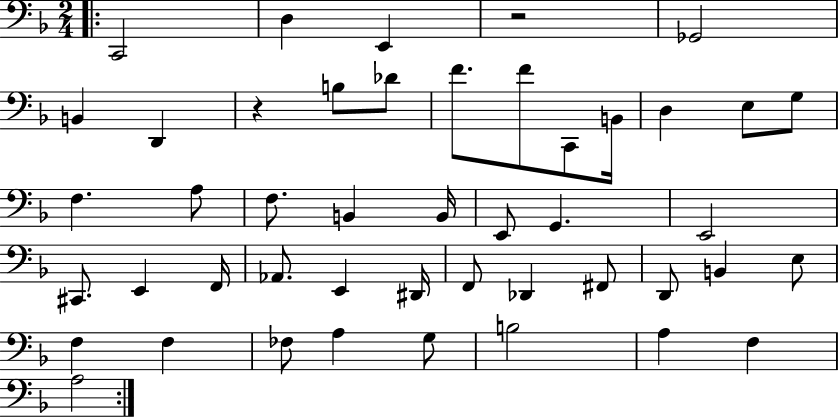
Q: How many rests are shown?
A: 2